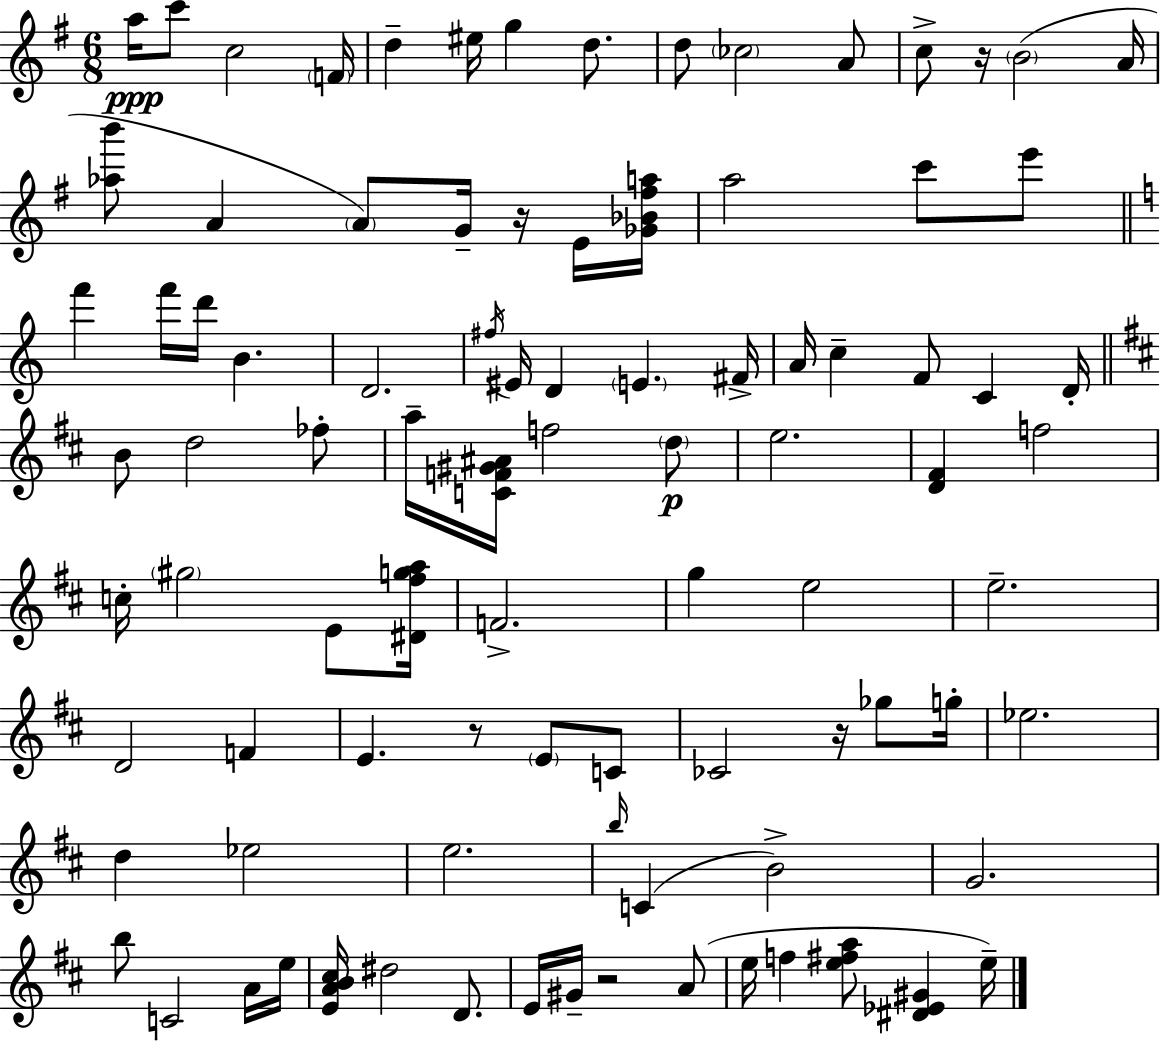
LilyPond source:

{
  \clef treble
  \numericTimeSignature
  \time 6/8
  \key e \minor
  a''16\ppp c'''8 c''2 \parenthesize f'16 | d''4-- eis''16 g''4 d''8. | d''8 \parenthesize ces''2 a'8 | c''8-> r16 \parenthesize b'2( a'16 | \break <aes'' b'''>8 a'4 \parenthesize a'8) g'16-- r16 e'16 <ges' bes' fis'' a''>16 | a''2 c'''8 e'''8 | \bar "||" \break \key c \major f'''4 f'''16 d'''16 b'4. | d'2. | \acciaccatura { fis''16 } eis'16 d'4 \parenthesize e'4. fis'16-> | a'16 c''4-- f'8 c'4 d'16-. | \break \bar "||" \break \key b \minor b'8 d''2 fes''8-. | a''16-- <c' f' gis' ais'>16 f''2 \parenthesize d''8\p | e''2. | <d' fis'>4 f''2 | \break c''16-. \parenthesize gis''2 e'8 <dis' fis'' g'' a''>16 | f'2.-> | g''4 e''2 | e''2.-- | \break d'2 f'4 | e'4. r8 \parenthesize e'8 c'8 | ces'2 r16 ges''8 g''16-. | ees''2. | \break d''4 ees''2 | e''2. | \grace { b''16 }( c'4 b'2->) | g'2. | \break b''8 c'2 a'16 e''16 | <e' a' b' cis''>16 dis''2 d'8. | e'16 gis'16-- r2 a'8( | e''16 f''4 <e'' fis'' a''>8 <dis' ees' gis'>4 e''16--) | \break \bar "|."
}